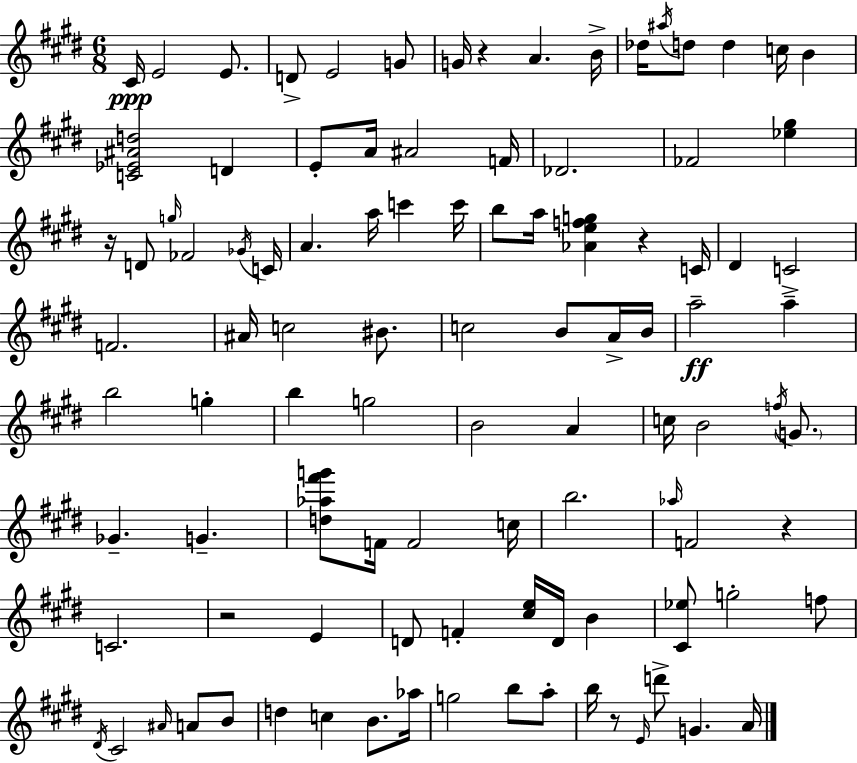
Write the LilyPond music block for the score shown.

{
  \clef treble
  \numericTimeSignature
  \time 6/8
  \key e \major
  cis'16\ppp e'2 e'8. | d'8-> e'2 g'8 | g'16 r4 a'4. b'16-> | des''16 \acciaccatura { ais''16 } d''8 d''4 c''16 b'4 | \break <c' ees' ais' d''>2 d'4 | e'8-. a'16 ais'2 f'16 | des'2. | fes'2 <ees'' gis''>4 | \break r16 d'8 \grace { g''16 } fes'2 \acciaccatura { ges'16 } c'16 | a'4. a''16 c'''4 c'''16 | b''8 a''16 <aes' e'' f'' g''>4 r4 c'16 | dis'4 c'2-> | \break f'2. | ais'16 c''2 bis'8. | c''2 b'8 a'16-> b'16 | a''2--\ff a''4-- | \break b''2 g''4-. | b''4 g''2 | b'2 a'4 | c''16 b'2 \acciaccatura { f''16 } \parenthesize g'8. | \break ges'4.-- g'4.-- | <d'' aes'' fis''' g'''>8 f'16 f'2 c''16 | b''2. | \grace { aes''16 } f'2 r4 | \break c'2. | r2 e'4 | d'8 f'4-. <cis'' e''>16 d'16 b'4 | <cis' ees''>8 g''2-. f''8 | \break \acciaccatura { dis'16 } cis'2 \grace { ais'16 } a'8 b'8 | d''4 c''4 b'8. aes''16 | g''2 b''8 a''8-. | b''16 r8 \grace { e'16 } d'''8-> g'4. a'16 | \break \bar "|."
}